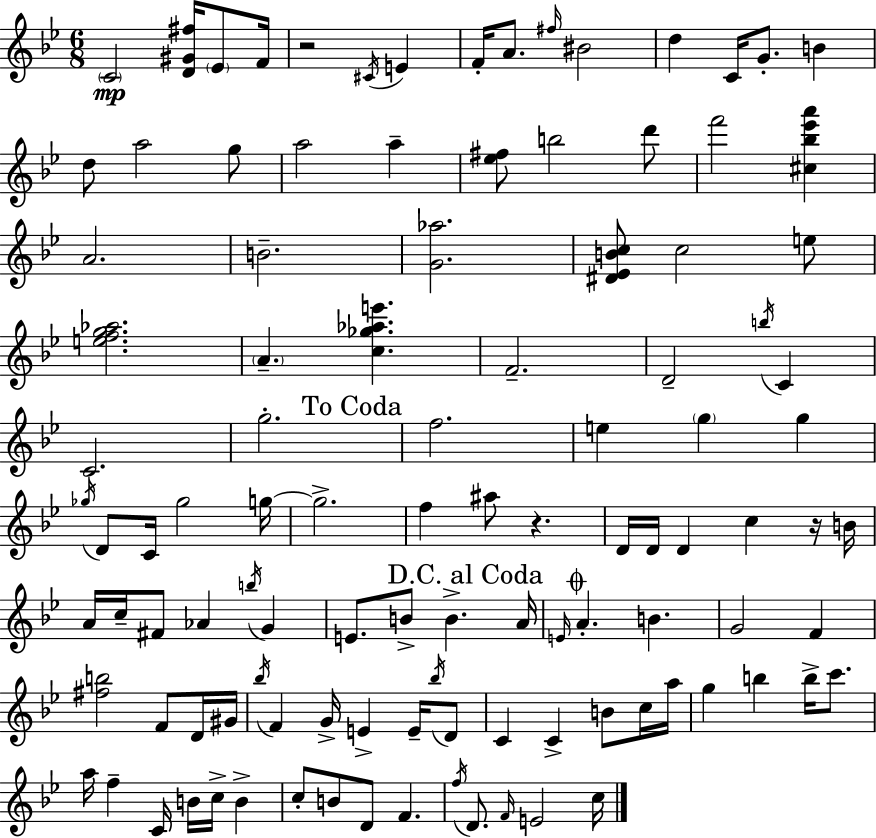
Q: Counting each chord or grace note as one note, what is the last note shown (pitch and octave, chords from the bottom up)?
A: C5